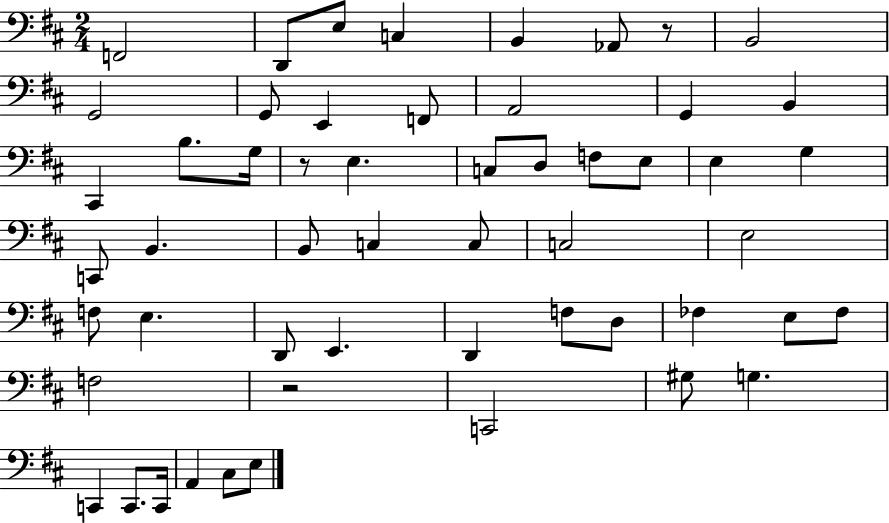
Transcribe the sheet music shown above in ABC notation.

X:1
T:
M:2/4
L:1/8
K:D clef=bass
=F,,4 | D,, E, =C,2 | B,,2 _A,, z | B,,4 |
G,,4 | G,, E,,2 =F,, | A,,4 | G,,2 B,,2 |
C,,2 B,3/2 G,/2 | z E,3 | =C, D, =F, E, | E,2 G,2 |
=C,, B,,3 | B,, =C,2 =C, | =C,4 | E,4 |
=F, E,3 | D,, E,,3 | D,,2 =F, D, | _F,2 E, _F, |
=F,4 | z4 | =C,,4 | ^G, =G,3 |
=C,,2 =C,,3/2 =C,,/2 | A,,2 C, E, |]